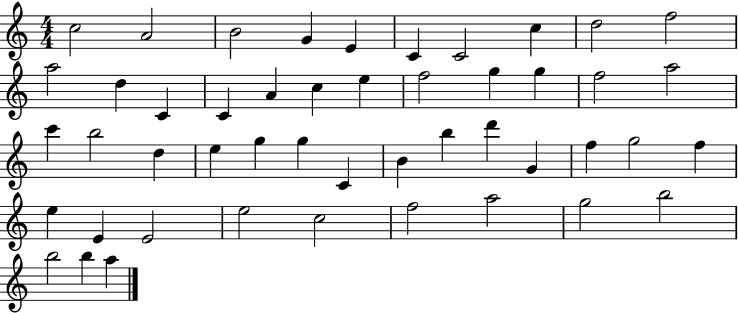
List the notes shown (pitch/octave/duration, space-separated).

C5/h A4/h B4/h G4/q E4/q C4/q C4/h C5/q D5/h F5/h A5/h D5/q C4/q C4/q A4/q C5/q E5/q F5/h G5/q G5/q F5/h A5/h C6/q B5/h D5/q E5/q G5/q G5/q C4/q B4/q B5/q D6/q G4/q F5/q G5/h F5/q E5/q E4/q E4/h E5/h C5/h F5/h A5/h G5/h B5/h B5/h B5/q A5/q